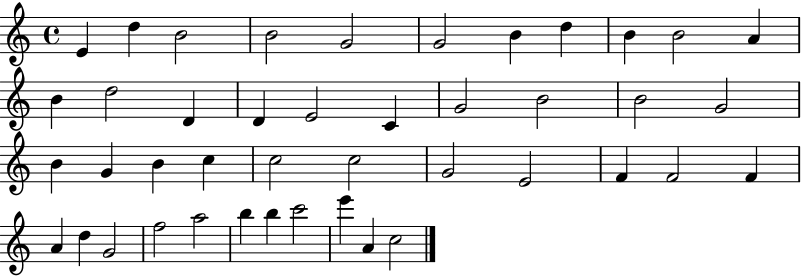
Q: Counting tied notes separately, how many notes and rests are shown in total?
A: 43